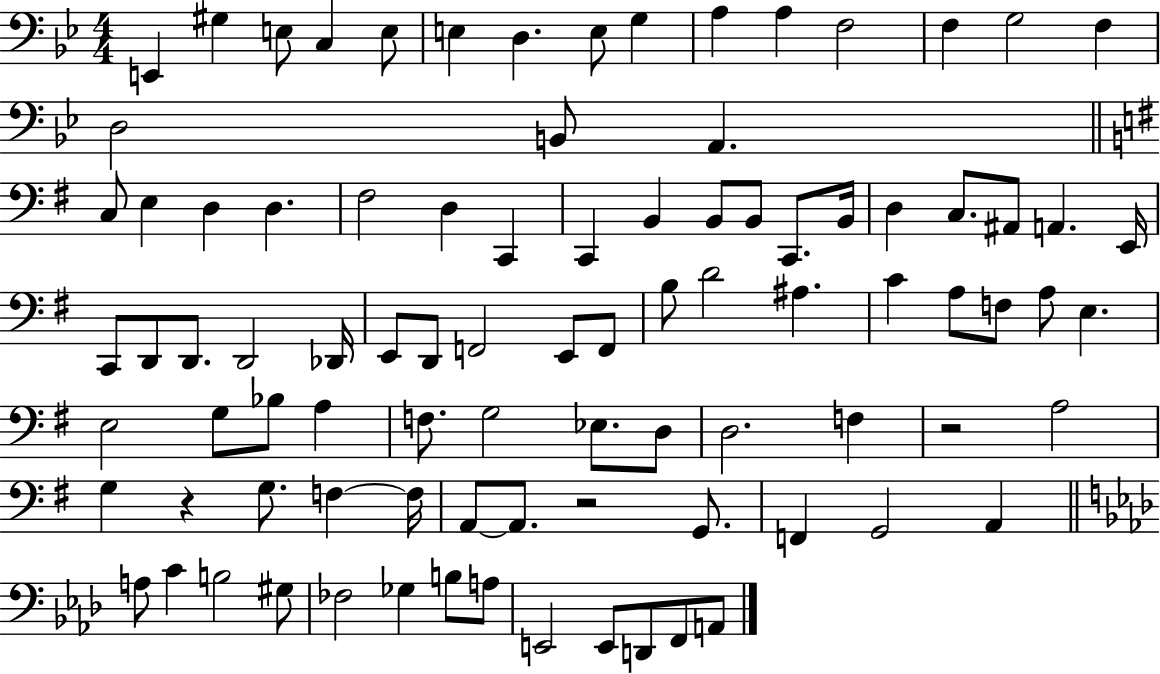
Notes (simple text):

E2/q G#3/q E3/e C3/q E3/e E3/q D3/q. E3/e G3/q A3/q A3/q F3/h F3/q G3/h F3/q D3/h B2/e A2/q. C3/e E3/q D3/q D3/q. F#3/h D3/q C2/q C2/q B2/q B2/e B2/e C2/e. B2/s D3/q C3/e. A#2/e A2/q. E2/s C2/e D2/e D2/e. D2/h Db2/s E2/e D2/e F2/h E2/e F2/e B3/e D4/h A#3/q. C4/q A3/e F3/e A3/e E3/q. E3/h G3/e Bb3/e A3/q F3/e. G3/h Eb3/e. D3/e D3/h. F3/q R/h A3/h G3/q R/q G3/e. F3/q F3/s A2/e A2/e. R/h G2/e. F2/q G2/h A2/q A3/e C4/q B3/h G#3/e Fb3/h Gb3/q B3/e A3/e E2/h E2/e D2/e F2/e A2/e